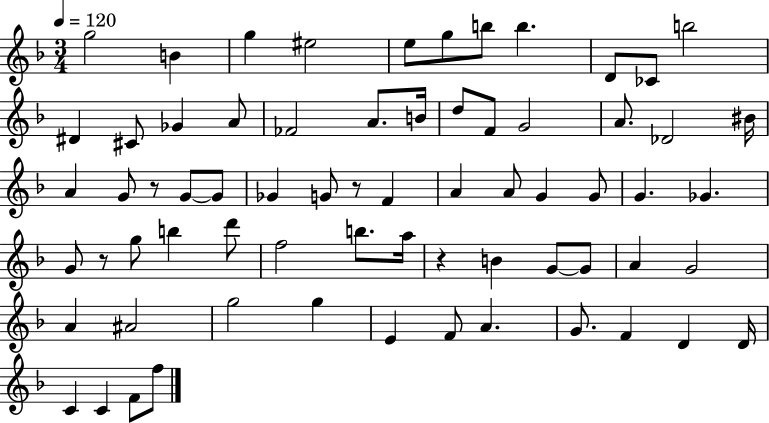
G5/h B4/q G5/q E#5/h E5/e G5/e B5/e B5/q. D4/e Cb4/e B5/h D#4/q C#4/e Gb4/q A4/e Fb4/h A4/e. B4/s D5/e F4/e G4/h A4/e. Db4/h B#4/s A4/q G4/e R/e G4/e G4/e Gb4/q G4/e R/e F4/q A4/q A4/e G4/q G4/e G4/q. Gb4/q. G4/e R/e G5/e B5/q D6/e F5/h B5/e. A5/s R/q B4/q G4/e G4/e A4/q G4/h A4/q A#4/h G5/h G5/q E4/q F4/e A4/q. G4/e. F4/q D4/q D4/s C4/q C4/q F4/e F5/e